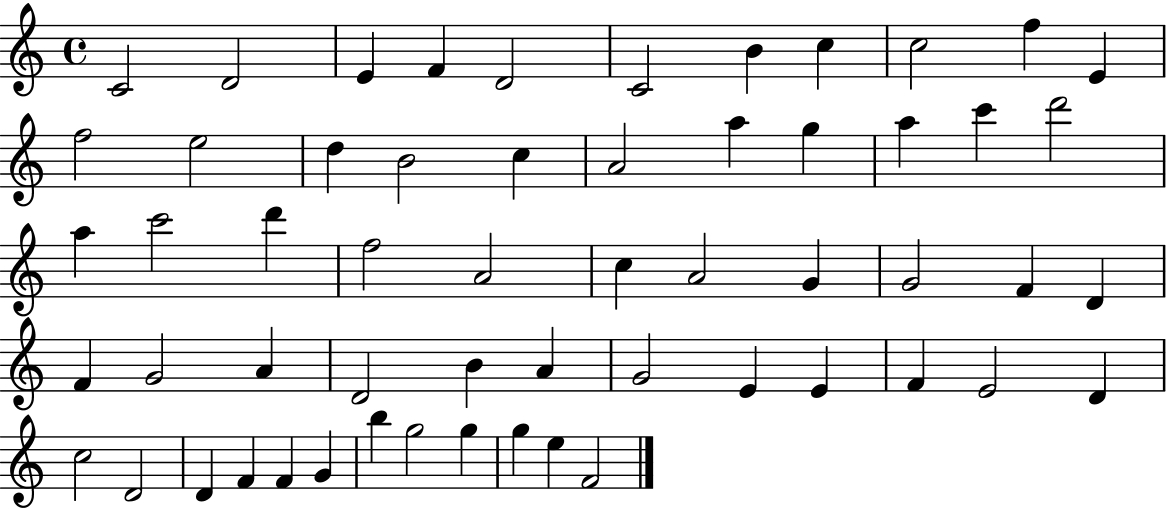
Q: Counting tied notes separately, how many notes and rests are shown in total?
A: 57